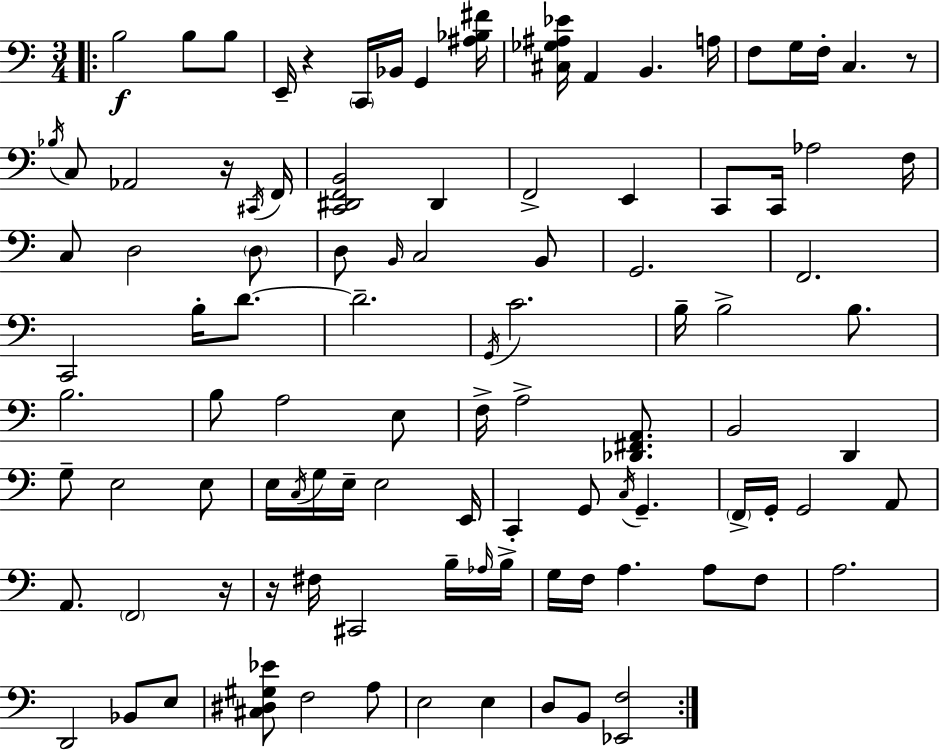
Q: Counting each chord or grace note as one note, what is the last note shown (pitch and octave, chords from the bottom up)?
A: [Eb2,F3]